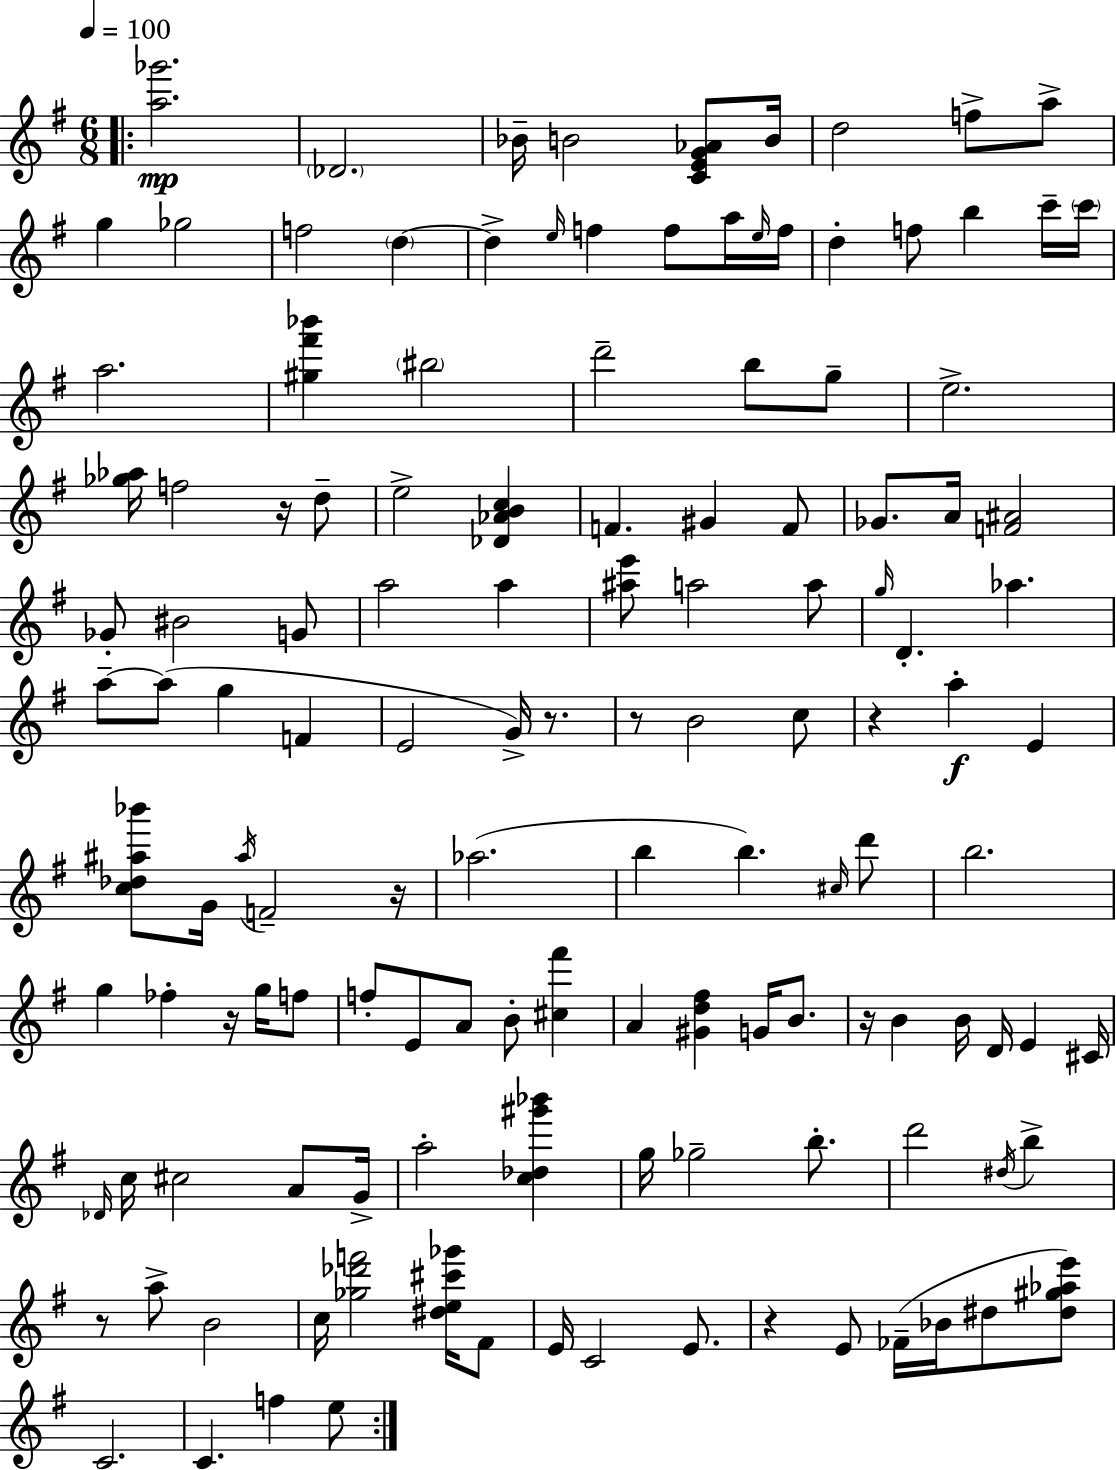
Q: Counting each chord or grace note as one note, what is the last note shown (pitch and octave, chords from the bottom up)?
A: E5